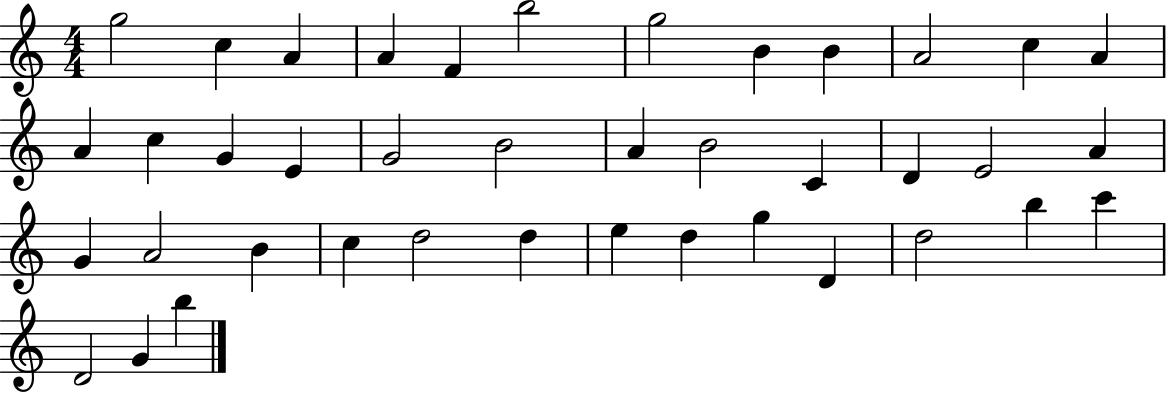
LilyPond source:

{
  \clef treble
  \numericTimeSignature
  \time 4/4
  \key c \major
  g''2 c''4 a'4 | a'4 f'4 b''2 | g''2 b'4 b'4 | a'2 c''4 a'4 | \break a'4 c''4 g'4 e'4 | g'2 b'2 | a'4 b'2 c'4 | d'4 e'2 a'4 | \break g'4 a'2 b'4 | c''4 d''2 d''4 | e''4 d''4 g''4 d'4 | d''2 b''4 c'''4 | \break d'2 g'4 b''4 | \bar "|."
}